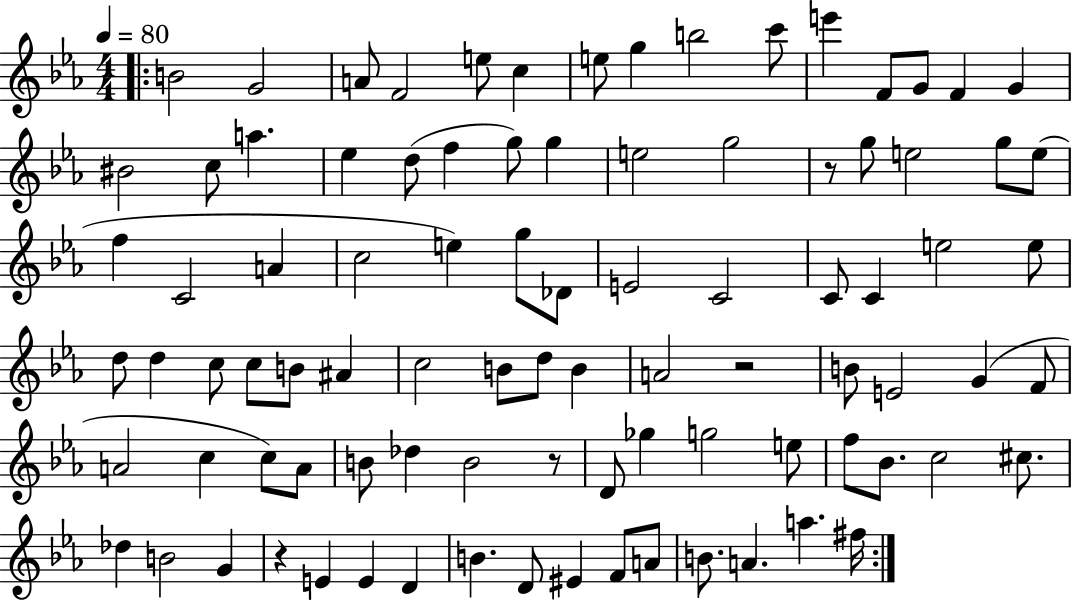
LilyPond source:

{
  \clef treble
  \numericTimeSignature
  \time 4/4
  \key ees \major
  \tempo 4 = 80
  \repeat volta 2 { \bar ".|:" b'2 g'2 | a'8 f'2 e''8 c''4 | e''8 g''4 b''2 c'''8 | e'''4 f'8 g'8 f'4 g'4 | \break bis'2 c''8 a''4. | ees''4 d''8( f''4 g''8) g''4 | e''2 g''2 | r8 g''8 e''2 g''8 e''8( | \break f''4 c'2 a'4 | c''2 e''4) g''8 des'8 | e'2 c'2 | c'8 c'4 e''2 e''8 | \break d''8 d''4 c''8 c''8 b'8 ais'4 | c''2 b'8 d''8 b'4 | a'2 r2 | b'8 e'2 g'4( f'8 | \break a'2 c''4 c''8) a'8 | b'8 des''4 b'2 r8 | d'8 ges''4 g''2 e''8 | f''8 bes'8. c''2 cis''8. | \break des''4 b'2 g'4 | r4 e'4 e'4 d'4 | b'4. d'8 eis'4 f'8 a'8 | b'8. a'4. a''4. fis''16 | \break }
}